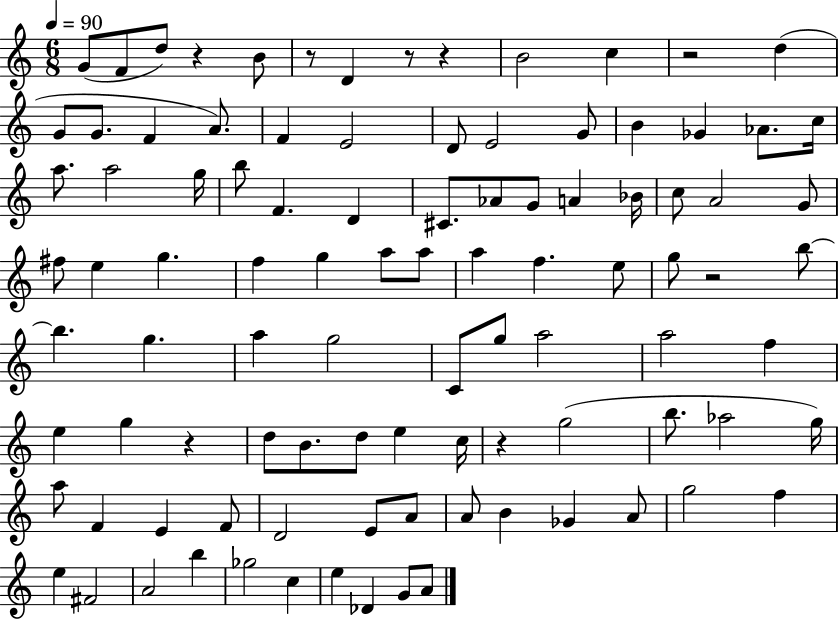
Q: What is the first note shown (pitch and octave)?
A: G4